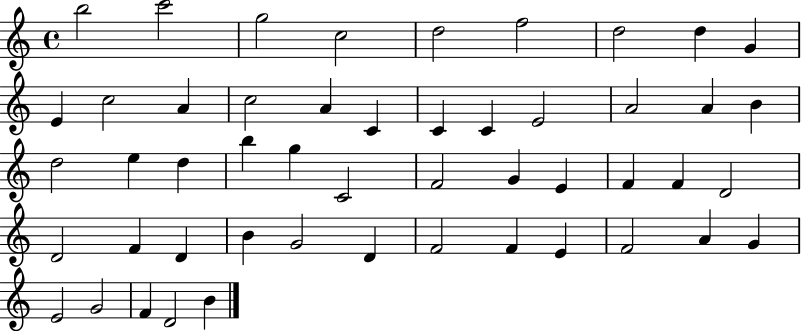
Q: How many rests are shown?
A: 0